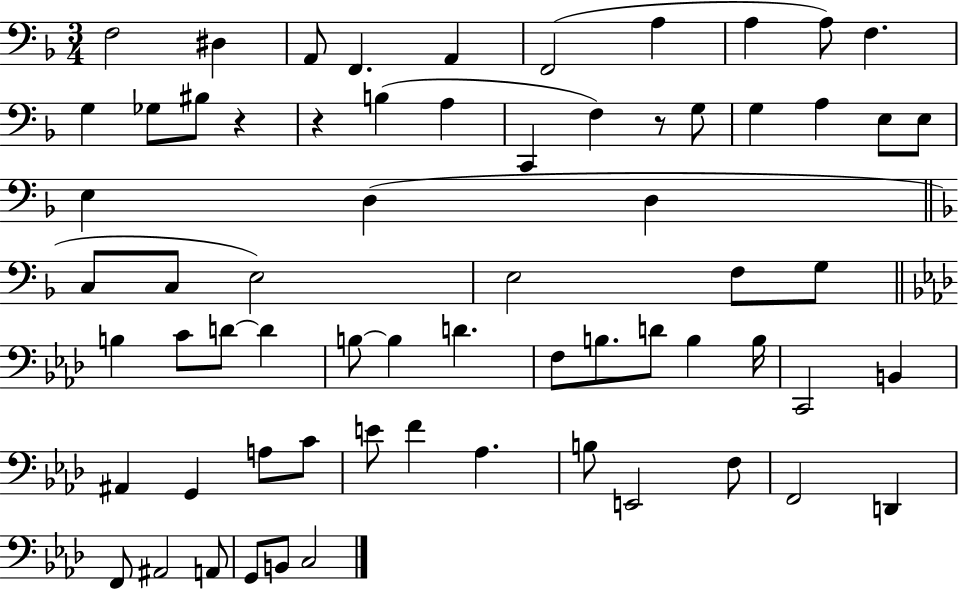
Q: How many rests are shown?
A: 3